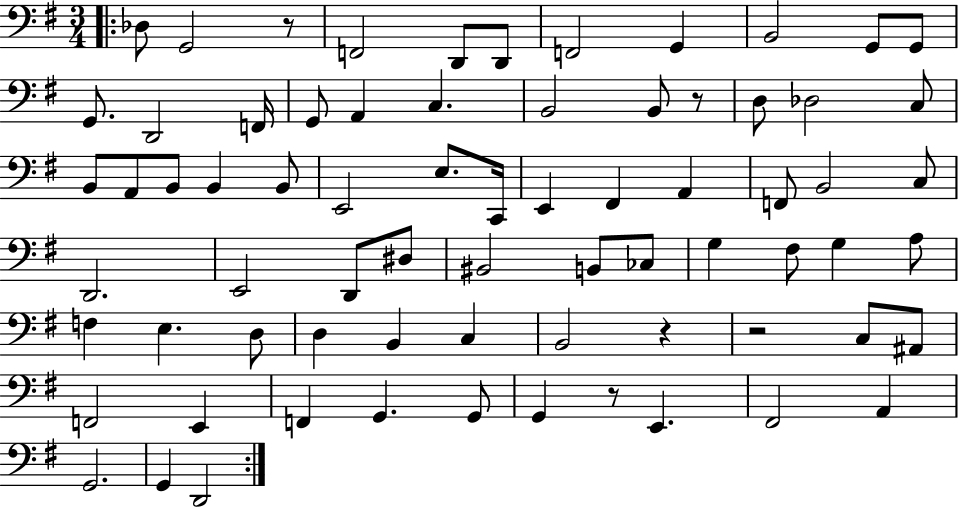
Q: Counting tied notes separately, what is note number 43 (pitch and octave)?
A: G3